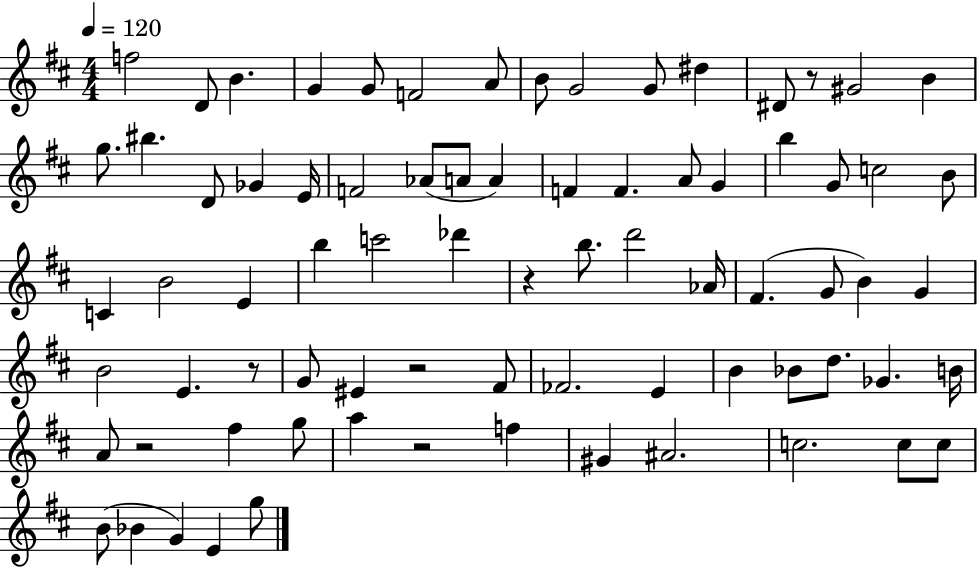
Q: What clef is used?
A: treble